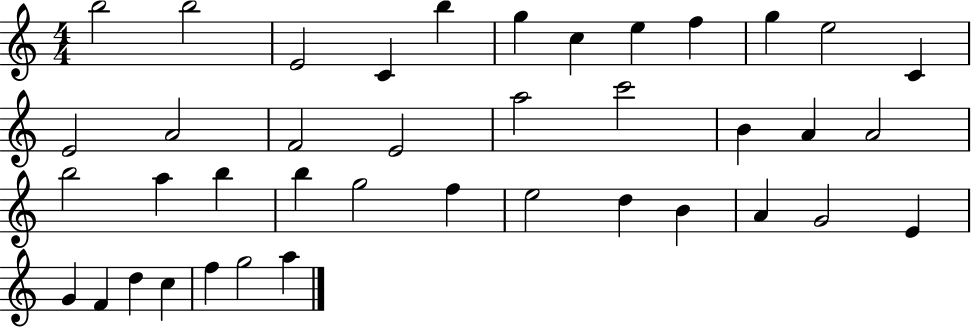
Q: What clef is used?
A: treble